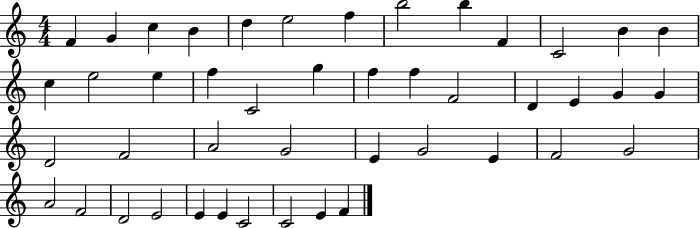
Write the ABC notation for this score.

X:1
T:
M:4/4
L:1/8
K:C
F2 G2 c2 B2 | d2 e4 f2 | b4 b2 F2 | C4 B2 B2 |
c2 e4 e2 | f2 C4 g2 | f2 f2 F4 | D2 E2 G2 G2 |
D4 F4 | A4 G4 | E2 G4 E2 | F4 G4 |
A4 F4 | D4 E4 | E2 E2 C4 | C4 E2 F2 |]